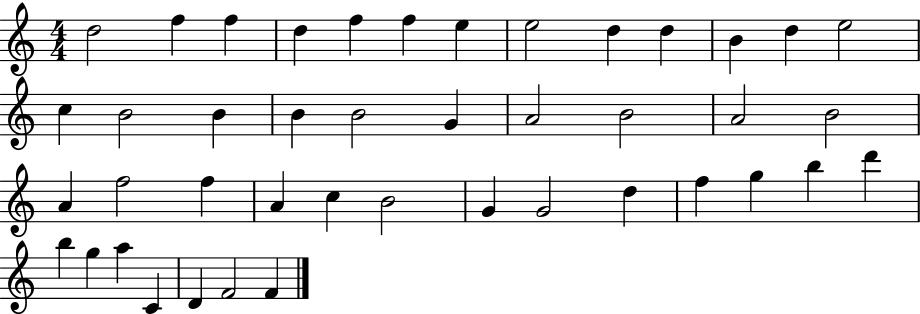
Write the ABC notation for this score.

X:1
T:
M:4/4
L:1/8
K:C
d4 f2 f2 | d2 f2 f2 e2 | e4 d2 d2 | B2 d2 e4 |
c2 B4 B2 | B2 B4 G2 | A4 B4 | A4 B4 |
A2 f4 f2 | A2 c2 B4 | G2 G4 d2 | f2 g2 b2 d'2 |
b2 g2 a2 C2 | D2 F4 F2 |]